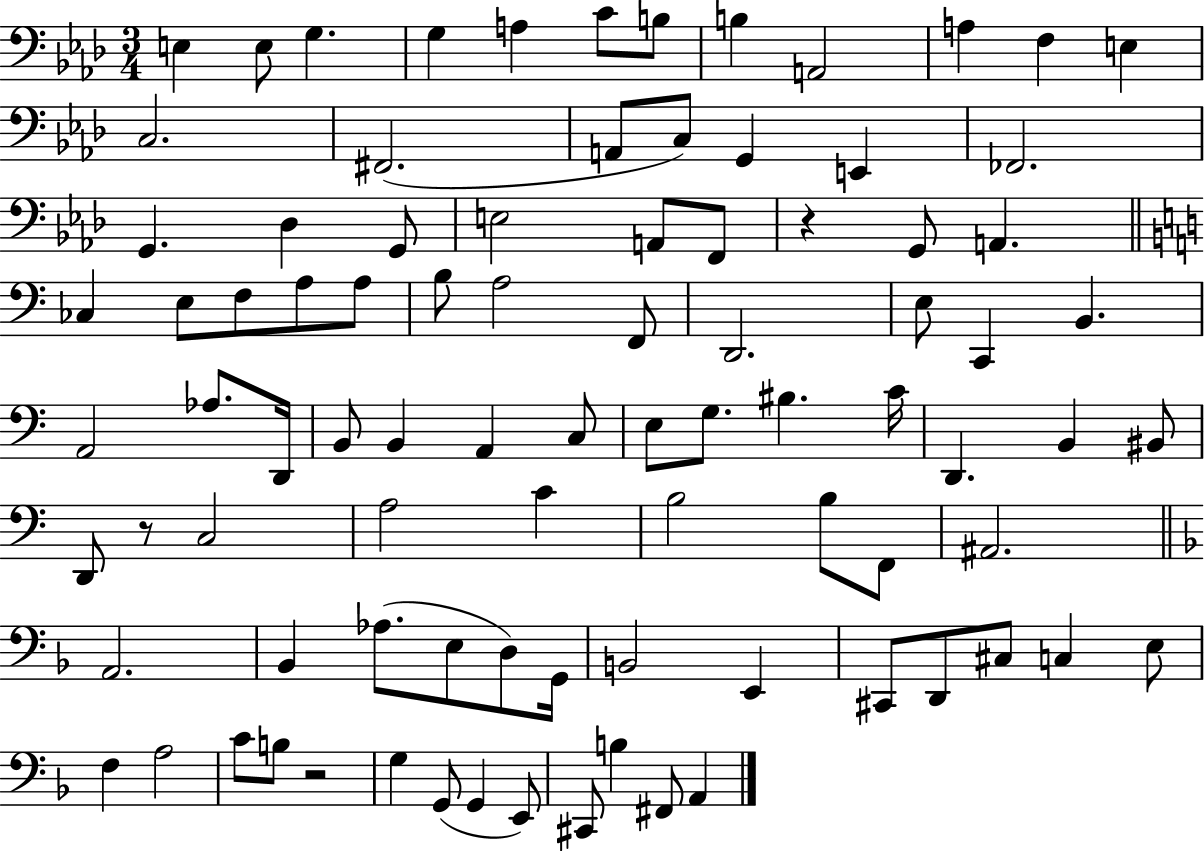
{
  \clef bass
  \numericTimeSignature
  \time 3/4
  \key aes \major
  e4 e8 g4. | g4 a4 c'8 b8 | b4 a,2 | a4 f4 e4 | \break c2. | fis,2.( | a,8 c8) g,4 e,4 | fes,2. | \break g,4. des4 g,8 | e2 a,8 f,8 | r4 g,8 a,4. | \bar "||" \break \key c \major ces4 e8 f8 a8 a8 | b8 a2 f,8 | d,2. | e8 c,4 b,4. | \break a,2 aes8. d,16 | b,8 b,4 a,4 c8 | e8 g8. bis4. c'16 | d,4. b,4 bis,8 | \break d,8 r8 c2 | a2 c'4 | b2 b8 f,8 | ais,2. | \break \bar "||" \break \key f \major a,2. | bes,4 aes8.( e8 d8) g,16 | b,2 e,4 | cis,8 d,8 cis8 c4 e8 | \break f4 a2 | c'8 b8 r2 | g4 g,8( g,4 e,8) | cis,8 b4 fis,8 a,4 | \break \bar "|."
}